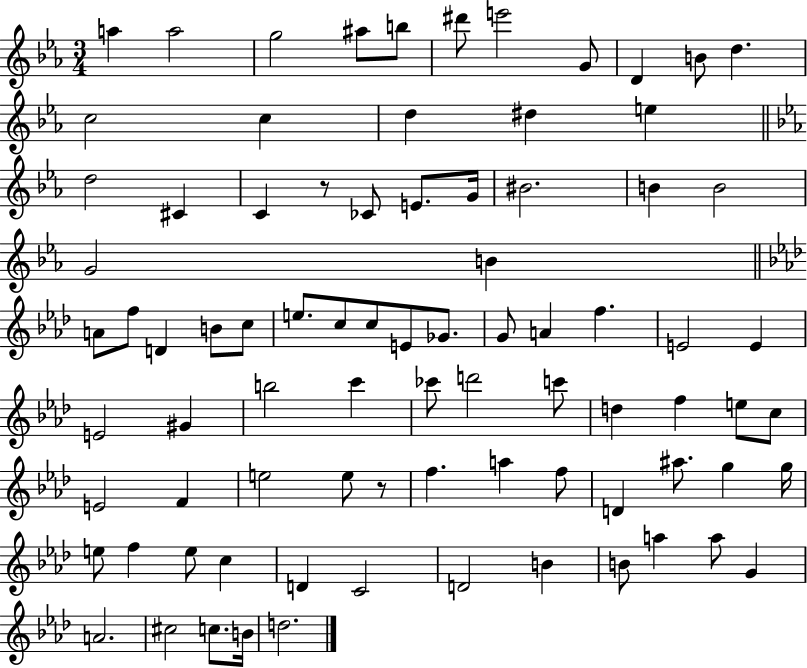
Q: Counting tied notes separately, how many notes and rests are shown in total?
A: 83